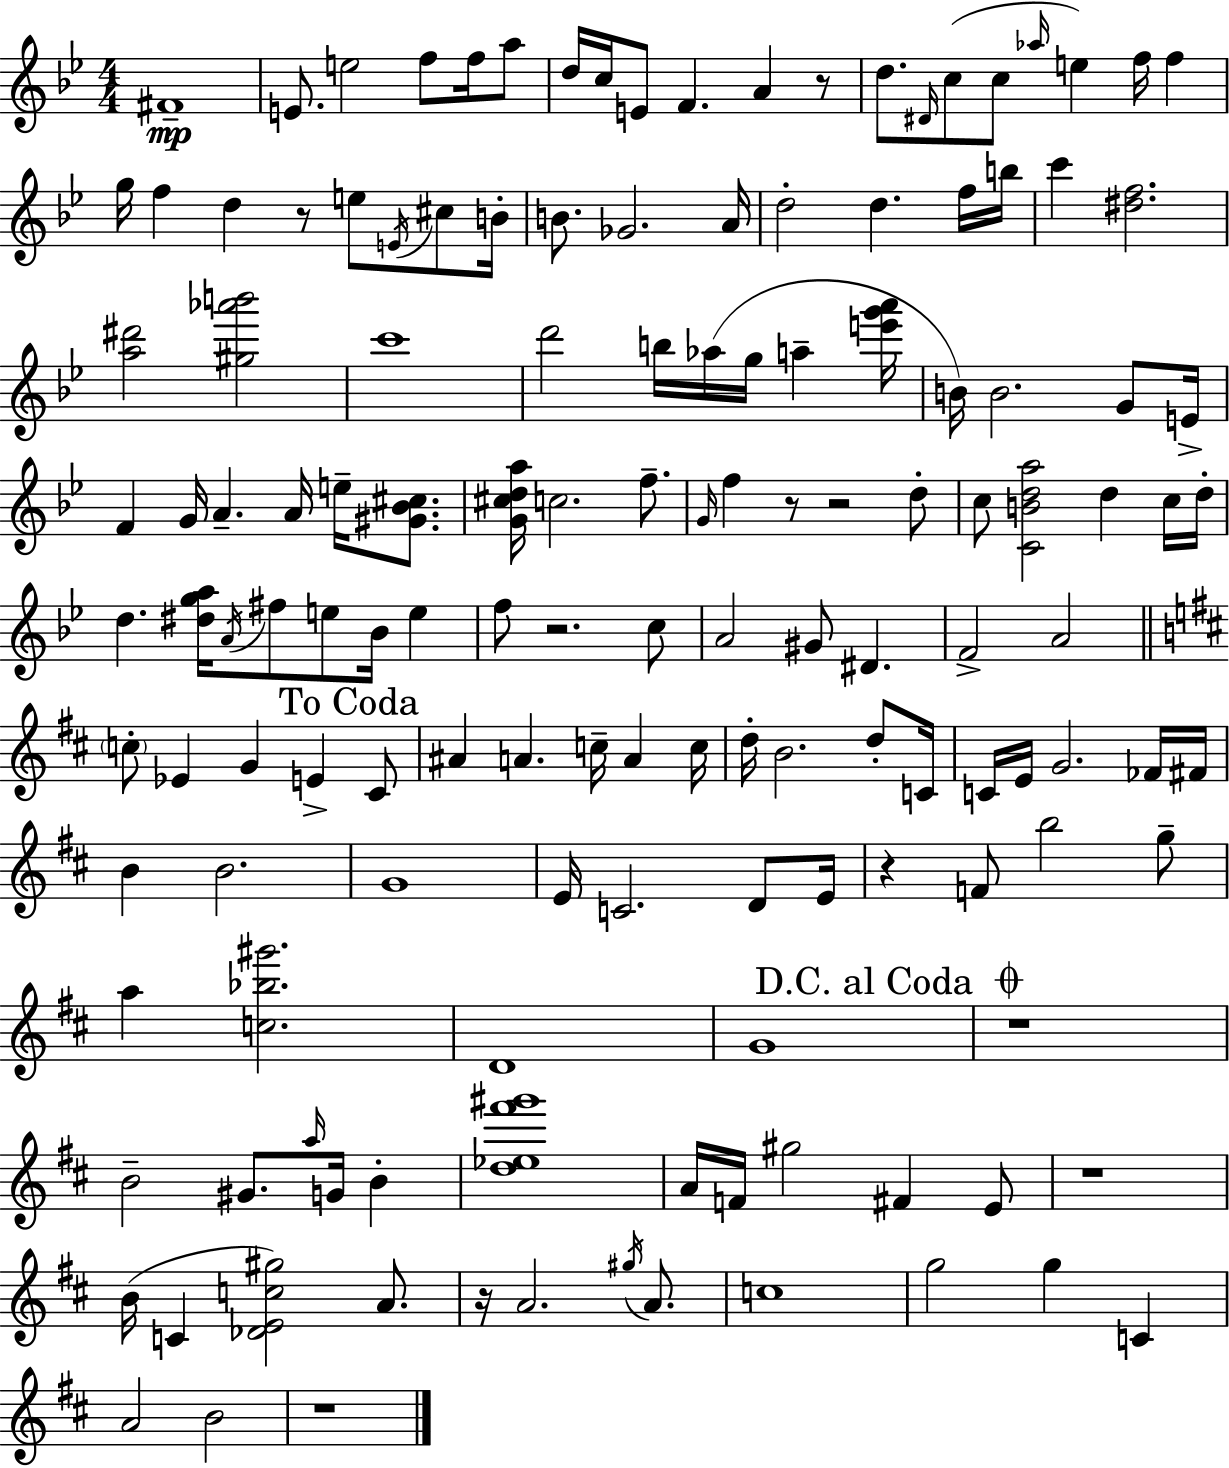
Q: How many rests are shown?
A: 10